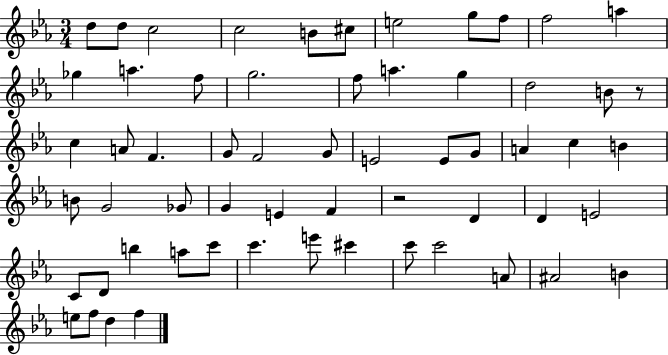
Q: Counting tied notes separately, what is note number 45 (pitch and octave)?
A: A5